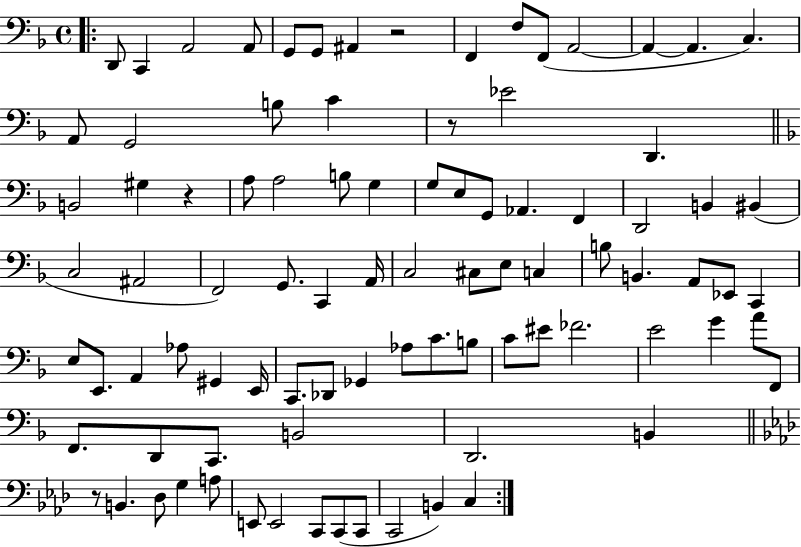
D2/e C2/q A2/h A2/e G2/e G2/e A#2/q R/h F2/q F3/e F2/e A2/h A2/q A2/q. C3/q. A2/e G2/h B3/e C4/q R/e Eb4/h D2/q. B2/h G#3/q R/q A3/e A3/h B3/e G3/q G3/e E3/e G2/e Ab2/q. F2/q D2/h B2/q B#2/q C3/h A#2/h F2/h G2/e. C2/q A2/s C3/h C#3/e E3/e C3/q B3/e B2/q. A2/e Eb2/e C2/q E3/e E2/e. A2/q Ab3/e G#2/q E2/s C2/e. Db2/e Gb2/q Ab3/e C4/e. B3/e C4/e E#4/e Fb4/h. E4/h G4/q A4/e F2/e F2/e. D2/e C2/e. B2/h D2/h. B2/q R/e B2/q. Db3/e G3/q A3/e E2/e E2/h C2/e C2/e C2/e C2/h B2/q C3/q